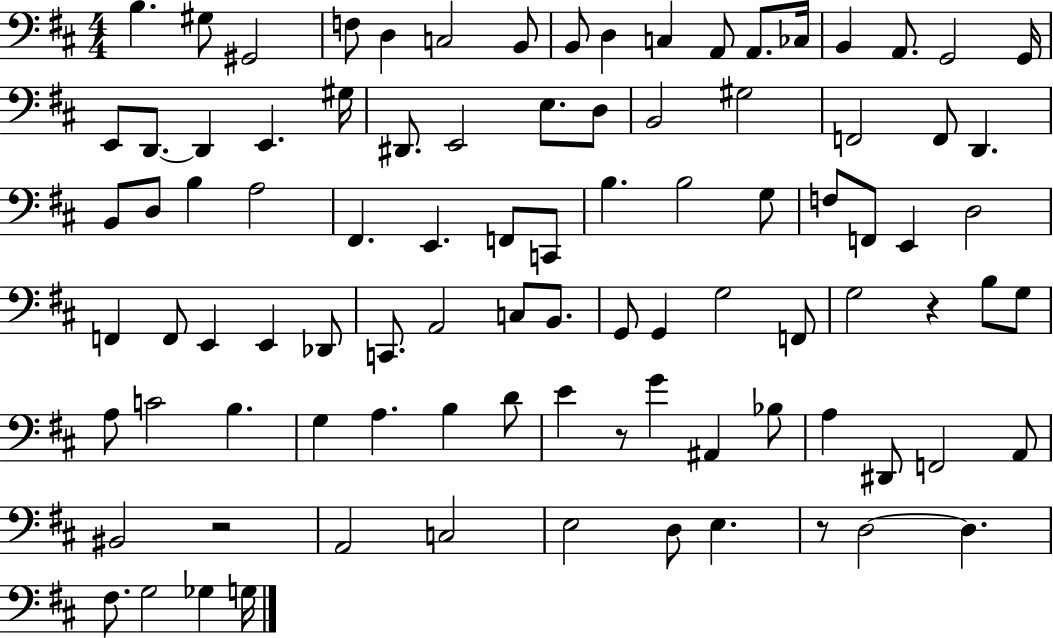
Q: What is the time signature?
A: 4/4